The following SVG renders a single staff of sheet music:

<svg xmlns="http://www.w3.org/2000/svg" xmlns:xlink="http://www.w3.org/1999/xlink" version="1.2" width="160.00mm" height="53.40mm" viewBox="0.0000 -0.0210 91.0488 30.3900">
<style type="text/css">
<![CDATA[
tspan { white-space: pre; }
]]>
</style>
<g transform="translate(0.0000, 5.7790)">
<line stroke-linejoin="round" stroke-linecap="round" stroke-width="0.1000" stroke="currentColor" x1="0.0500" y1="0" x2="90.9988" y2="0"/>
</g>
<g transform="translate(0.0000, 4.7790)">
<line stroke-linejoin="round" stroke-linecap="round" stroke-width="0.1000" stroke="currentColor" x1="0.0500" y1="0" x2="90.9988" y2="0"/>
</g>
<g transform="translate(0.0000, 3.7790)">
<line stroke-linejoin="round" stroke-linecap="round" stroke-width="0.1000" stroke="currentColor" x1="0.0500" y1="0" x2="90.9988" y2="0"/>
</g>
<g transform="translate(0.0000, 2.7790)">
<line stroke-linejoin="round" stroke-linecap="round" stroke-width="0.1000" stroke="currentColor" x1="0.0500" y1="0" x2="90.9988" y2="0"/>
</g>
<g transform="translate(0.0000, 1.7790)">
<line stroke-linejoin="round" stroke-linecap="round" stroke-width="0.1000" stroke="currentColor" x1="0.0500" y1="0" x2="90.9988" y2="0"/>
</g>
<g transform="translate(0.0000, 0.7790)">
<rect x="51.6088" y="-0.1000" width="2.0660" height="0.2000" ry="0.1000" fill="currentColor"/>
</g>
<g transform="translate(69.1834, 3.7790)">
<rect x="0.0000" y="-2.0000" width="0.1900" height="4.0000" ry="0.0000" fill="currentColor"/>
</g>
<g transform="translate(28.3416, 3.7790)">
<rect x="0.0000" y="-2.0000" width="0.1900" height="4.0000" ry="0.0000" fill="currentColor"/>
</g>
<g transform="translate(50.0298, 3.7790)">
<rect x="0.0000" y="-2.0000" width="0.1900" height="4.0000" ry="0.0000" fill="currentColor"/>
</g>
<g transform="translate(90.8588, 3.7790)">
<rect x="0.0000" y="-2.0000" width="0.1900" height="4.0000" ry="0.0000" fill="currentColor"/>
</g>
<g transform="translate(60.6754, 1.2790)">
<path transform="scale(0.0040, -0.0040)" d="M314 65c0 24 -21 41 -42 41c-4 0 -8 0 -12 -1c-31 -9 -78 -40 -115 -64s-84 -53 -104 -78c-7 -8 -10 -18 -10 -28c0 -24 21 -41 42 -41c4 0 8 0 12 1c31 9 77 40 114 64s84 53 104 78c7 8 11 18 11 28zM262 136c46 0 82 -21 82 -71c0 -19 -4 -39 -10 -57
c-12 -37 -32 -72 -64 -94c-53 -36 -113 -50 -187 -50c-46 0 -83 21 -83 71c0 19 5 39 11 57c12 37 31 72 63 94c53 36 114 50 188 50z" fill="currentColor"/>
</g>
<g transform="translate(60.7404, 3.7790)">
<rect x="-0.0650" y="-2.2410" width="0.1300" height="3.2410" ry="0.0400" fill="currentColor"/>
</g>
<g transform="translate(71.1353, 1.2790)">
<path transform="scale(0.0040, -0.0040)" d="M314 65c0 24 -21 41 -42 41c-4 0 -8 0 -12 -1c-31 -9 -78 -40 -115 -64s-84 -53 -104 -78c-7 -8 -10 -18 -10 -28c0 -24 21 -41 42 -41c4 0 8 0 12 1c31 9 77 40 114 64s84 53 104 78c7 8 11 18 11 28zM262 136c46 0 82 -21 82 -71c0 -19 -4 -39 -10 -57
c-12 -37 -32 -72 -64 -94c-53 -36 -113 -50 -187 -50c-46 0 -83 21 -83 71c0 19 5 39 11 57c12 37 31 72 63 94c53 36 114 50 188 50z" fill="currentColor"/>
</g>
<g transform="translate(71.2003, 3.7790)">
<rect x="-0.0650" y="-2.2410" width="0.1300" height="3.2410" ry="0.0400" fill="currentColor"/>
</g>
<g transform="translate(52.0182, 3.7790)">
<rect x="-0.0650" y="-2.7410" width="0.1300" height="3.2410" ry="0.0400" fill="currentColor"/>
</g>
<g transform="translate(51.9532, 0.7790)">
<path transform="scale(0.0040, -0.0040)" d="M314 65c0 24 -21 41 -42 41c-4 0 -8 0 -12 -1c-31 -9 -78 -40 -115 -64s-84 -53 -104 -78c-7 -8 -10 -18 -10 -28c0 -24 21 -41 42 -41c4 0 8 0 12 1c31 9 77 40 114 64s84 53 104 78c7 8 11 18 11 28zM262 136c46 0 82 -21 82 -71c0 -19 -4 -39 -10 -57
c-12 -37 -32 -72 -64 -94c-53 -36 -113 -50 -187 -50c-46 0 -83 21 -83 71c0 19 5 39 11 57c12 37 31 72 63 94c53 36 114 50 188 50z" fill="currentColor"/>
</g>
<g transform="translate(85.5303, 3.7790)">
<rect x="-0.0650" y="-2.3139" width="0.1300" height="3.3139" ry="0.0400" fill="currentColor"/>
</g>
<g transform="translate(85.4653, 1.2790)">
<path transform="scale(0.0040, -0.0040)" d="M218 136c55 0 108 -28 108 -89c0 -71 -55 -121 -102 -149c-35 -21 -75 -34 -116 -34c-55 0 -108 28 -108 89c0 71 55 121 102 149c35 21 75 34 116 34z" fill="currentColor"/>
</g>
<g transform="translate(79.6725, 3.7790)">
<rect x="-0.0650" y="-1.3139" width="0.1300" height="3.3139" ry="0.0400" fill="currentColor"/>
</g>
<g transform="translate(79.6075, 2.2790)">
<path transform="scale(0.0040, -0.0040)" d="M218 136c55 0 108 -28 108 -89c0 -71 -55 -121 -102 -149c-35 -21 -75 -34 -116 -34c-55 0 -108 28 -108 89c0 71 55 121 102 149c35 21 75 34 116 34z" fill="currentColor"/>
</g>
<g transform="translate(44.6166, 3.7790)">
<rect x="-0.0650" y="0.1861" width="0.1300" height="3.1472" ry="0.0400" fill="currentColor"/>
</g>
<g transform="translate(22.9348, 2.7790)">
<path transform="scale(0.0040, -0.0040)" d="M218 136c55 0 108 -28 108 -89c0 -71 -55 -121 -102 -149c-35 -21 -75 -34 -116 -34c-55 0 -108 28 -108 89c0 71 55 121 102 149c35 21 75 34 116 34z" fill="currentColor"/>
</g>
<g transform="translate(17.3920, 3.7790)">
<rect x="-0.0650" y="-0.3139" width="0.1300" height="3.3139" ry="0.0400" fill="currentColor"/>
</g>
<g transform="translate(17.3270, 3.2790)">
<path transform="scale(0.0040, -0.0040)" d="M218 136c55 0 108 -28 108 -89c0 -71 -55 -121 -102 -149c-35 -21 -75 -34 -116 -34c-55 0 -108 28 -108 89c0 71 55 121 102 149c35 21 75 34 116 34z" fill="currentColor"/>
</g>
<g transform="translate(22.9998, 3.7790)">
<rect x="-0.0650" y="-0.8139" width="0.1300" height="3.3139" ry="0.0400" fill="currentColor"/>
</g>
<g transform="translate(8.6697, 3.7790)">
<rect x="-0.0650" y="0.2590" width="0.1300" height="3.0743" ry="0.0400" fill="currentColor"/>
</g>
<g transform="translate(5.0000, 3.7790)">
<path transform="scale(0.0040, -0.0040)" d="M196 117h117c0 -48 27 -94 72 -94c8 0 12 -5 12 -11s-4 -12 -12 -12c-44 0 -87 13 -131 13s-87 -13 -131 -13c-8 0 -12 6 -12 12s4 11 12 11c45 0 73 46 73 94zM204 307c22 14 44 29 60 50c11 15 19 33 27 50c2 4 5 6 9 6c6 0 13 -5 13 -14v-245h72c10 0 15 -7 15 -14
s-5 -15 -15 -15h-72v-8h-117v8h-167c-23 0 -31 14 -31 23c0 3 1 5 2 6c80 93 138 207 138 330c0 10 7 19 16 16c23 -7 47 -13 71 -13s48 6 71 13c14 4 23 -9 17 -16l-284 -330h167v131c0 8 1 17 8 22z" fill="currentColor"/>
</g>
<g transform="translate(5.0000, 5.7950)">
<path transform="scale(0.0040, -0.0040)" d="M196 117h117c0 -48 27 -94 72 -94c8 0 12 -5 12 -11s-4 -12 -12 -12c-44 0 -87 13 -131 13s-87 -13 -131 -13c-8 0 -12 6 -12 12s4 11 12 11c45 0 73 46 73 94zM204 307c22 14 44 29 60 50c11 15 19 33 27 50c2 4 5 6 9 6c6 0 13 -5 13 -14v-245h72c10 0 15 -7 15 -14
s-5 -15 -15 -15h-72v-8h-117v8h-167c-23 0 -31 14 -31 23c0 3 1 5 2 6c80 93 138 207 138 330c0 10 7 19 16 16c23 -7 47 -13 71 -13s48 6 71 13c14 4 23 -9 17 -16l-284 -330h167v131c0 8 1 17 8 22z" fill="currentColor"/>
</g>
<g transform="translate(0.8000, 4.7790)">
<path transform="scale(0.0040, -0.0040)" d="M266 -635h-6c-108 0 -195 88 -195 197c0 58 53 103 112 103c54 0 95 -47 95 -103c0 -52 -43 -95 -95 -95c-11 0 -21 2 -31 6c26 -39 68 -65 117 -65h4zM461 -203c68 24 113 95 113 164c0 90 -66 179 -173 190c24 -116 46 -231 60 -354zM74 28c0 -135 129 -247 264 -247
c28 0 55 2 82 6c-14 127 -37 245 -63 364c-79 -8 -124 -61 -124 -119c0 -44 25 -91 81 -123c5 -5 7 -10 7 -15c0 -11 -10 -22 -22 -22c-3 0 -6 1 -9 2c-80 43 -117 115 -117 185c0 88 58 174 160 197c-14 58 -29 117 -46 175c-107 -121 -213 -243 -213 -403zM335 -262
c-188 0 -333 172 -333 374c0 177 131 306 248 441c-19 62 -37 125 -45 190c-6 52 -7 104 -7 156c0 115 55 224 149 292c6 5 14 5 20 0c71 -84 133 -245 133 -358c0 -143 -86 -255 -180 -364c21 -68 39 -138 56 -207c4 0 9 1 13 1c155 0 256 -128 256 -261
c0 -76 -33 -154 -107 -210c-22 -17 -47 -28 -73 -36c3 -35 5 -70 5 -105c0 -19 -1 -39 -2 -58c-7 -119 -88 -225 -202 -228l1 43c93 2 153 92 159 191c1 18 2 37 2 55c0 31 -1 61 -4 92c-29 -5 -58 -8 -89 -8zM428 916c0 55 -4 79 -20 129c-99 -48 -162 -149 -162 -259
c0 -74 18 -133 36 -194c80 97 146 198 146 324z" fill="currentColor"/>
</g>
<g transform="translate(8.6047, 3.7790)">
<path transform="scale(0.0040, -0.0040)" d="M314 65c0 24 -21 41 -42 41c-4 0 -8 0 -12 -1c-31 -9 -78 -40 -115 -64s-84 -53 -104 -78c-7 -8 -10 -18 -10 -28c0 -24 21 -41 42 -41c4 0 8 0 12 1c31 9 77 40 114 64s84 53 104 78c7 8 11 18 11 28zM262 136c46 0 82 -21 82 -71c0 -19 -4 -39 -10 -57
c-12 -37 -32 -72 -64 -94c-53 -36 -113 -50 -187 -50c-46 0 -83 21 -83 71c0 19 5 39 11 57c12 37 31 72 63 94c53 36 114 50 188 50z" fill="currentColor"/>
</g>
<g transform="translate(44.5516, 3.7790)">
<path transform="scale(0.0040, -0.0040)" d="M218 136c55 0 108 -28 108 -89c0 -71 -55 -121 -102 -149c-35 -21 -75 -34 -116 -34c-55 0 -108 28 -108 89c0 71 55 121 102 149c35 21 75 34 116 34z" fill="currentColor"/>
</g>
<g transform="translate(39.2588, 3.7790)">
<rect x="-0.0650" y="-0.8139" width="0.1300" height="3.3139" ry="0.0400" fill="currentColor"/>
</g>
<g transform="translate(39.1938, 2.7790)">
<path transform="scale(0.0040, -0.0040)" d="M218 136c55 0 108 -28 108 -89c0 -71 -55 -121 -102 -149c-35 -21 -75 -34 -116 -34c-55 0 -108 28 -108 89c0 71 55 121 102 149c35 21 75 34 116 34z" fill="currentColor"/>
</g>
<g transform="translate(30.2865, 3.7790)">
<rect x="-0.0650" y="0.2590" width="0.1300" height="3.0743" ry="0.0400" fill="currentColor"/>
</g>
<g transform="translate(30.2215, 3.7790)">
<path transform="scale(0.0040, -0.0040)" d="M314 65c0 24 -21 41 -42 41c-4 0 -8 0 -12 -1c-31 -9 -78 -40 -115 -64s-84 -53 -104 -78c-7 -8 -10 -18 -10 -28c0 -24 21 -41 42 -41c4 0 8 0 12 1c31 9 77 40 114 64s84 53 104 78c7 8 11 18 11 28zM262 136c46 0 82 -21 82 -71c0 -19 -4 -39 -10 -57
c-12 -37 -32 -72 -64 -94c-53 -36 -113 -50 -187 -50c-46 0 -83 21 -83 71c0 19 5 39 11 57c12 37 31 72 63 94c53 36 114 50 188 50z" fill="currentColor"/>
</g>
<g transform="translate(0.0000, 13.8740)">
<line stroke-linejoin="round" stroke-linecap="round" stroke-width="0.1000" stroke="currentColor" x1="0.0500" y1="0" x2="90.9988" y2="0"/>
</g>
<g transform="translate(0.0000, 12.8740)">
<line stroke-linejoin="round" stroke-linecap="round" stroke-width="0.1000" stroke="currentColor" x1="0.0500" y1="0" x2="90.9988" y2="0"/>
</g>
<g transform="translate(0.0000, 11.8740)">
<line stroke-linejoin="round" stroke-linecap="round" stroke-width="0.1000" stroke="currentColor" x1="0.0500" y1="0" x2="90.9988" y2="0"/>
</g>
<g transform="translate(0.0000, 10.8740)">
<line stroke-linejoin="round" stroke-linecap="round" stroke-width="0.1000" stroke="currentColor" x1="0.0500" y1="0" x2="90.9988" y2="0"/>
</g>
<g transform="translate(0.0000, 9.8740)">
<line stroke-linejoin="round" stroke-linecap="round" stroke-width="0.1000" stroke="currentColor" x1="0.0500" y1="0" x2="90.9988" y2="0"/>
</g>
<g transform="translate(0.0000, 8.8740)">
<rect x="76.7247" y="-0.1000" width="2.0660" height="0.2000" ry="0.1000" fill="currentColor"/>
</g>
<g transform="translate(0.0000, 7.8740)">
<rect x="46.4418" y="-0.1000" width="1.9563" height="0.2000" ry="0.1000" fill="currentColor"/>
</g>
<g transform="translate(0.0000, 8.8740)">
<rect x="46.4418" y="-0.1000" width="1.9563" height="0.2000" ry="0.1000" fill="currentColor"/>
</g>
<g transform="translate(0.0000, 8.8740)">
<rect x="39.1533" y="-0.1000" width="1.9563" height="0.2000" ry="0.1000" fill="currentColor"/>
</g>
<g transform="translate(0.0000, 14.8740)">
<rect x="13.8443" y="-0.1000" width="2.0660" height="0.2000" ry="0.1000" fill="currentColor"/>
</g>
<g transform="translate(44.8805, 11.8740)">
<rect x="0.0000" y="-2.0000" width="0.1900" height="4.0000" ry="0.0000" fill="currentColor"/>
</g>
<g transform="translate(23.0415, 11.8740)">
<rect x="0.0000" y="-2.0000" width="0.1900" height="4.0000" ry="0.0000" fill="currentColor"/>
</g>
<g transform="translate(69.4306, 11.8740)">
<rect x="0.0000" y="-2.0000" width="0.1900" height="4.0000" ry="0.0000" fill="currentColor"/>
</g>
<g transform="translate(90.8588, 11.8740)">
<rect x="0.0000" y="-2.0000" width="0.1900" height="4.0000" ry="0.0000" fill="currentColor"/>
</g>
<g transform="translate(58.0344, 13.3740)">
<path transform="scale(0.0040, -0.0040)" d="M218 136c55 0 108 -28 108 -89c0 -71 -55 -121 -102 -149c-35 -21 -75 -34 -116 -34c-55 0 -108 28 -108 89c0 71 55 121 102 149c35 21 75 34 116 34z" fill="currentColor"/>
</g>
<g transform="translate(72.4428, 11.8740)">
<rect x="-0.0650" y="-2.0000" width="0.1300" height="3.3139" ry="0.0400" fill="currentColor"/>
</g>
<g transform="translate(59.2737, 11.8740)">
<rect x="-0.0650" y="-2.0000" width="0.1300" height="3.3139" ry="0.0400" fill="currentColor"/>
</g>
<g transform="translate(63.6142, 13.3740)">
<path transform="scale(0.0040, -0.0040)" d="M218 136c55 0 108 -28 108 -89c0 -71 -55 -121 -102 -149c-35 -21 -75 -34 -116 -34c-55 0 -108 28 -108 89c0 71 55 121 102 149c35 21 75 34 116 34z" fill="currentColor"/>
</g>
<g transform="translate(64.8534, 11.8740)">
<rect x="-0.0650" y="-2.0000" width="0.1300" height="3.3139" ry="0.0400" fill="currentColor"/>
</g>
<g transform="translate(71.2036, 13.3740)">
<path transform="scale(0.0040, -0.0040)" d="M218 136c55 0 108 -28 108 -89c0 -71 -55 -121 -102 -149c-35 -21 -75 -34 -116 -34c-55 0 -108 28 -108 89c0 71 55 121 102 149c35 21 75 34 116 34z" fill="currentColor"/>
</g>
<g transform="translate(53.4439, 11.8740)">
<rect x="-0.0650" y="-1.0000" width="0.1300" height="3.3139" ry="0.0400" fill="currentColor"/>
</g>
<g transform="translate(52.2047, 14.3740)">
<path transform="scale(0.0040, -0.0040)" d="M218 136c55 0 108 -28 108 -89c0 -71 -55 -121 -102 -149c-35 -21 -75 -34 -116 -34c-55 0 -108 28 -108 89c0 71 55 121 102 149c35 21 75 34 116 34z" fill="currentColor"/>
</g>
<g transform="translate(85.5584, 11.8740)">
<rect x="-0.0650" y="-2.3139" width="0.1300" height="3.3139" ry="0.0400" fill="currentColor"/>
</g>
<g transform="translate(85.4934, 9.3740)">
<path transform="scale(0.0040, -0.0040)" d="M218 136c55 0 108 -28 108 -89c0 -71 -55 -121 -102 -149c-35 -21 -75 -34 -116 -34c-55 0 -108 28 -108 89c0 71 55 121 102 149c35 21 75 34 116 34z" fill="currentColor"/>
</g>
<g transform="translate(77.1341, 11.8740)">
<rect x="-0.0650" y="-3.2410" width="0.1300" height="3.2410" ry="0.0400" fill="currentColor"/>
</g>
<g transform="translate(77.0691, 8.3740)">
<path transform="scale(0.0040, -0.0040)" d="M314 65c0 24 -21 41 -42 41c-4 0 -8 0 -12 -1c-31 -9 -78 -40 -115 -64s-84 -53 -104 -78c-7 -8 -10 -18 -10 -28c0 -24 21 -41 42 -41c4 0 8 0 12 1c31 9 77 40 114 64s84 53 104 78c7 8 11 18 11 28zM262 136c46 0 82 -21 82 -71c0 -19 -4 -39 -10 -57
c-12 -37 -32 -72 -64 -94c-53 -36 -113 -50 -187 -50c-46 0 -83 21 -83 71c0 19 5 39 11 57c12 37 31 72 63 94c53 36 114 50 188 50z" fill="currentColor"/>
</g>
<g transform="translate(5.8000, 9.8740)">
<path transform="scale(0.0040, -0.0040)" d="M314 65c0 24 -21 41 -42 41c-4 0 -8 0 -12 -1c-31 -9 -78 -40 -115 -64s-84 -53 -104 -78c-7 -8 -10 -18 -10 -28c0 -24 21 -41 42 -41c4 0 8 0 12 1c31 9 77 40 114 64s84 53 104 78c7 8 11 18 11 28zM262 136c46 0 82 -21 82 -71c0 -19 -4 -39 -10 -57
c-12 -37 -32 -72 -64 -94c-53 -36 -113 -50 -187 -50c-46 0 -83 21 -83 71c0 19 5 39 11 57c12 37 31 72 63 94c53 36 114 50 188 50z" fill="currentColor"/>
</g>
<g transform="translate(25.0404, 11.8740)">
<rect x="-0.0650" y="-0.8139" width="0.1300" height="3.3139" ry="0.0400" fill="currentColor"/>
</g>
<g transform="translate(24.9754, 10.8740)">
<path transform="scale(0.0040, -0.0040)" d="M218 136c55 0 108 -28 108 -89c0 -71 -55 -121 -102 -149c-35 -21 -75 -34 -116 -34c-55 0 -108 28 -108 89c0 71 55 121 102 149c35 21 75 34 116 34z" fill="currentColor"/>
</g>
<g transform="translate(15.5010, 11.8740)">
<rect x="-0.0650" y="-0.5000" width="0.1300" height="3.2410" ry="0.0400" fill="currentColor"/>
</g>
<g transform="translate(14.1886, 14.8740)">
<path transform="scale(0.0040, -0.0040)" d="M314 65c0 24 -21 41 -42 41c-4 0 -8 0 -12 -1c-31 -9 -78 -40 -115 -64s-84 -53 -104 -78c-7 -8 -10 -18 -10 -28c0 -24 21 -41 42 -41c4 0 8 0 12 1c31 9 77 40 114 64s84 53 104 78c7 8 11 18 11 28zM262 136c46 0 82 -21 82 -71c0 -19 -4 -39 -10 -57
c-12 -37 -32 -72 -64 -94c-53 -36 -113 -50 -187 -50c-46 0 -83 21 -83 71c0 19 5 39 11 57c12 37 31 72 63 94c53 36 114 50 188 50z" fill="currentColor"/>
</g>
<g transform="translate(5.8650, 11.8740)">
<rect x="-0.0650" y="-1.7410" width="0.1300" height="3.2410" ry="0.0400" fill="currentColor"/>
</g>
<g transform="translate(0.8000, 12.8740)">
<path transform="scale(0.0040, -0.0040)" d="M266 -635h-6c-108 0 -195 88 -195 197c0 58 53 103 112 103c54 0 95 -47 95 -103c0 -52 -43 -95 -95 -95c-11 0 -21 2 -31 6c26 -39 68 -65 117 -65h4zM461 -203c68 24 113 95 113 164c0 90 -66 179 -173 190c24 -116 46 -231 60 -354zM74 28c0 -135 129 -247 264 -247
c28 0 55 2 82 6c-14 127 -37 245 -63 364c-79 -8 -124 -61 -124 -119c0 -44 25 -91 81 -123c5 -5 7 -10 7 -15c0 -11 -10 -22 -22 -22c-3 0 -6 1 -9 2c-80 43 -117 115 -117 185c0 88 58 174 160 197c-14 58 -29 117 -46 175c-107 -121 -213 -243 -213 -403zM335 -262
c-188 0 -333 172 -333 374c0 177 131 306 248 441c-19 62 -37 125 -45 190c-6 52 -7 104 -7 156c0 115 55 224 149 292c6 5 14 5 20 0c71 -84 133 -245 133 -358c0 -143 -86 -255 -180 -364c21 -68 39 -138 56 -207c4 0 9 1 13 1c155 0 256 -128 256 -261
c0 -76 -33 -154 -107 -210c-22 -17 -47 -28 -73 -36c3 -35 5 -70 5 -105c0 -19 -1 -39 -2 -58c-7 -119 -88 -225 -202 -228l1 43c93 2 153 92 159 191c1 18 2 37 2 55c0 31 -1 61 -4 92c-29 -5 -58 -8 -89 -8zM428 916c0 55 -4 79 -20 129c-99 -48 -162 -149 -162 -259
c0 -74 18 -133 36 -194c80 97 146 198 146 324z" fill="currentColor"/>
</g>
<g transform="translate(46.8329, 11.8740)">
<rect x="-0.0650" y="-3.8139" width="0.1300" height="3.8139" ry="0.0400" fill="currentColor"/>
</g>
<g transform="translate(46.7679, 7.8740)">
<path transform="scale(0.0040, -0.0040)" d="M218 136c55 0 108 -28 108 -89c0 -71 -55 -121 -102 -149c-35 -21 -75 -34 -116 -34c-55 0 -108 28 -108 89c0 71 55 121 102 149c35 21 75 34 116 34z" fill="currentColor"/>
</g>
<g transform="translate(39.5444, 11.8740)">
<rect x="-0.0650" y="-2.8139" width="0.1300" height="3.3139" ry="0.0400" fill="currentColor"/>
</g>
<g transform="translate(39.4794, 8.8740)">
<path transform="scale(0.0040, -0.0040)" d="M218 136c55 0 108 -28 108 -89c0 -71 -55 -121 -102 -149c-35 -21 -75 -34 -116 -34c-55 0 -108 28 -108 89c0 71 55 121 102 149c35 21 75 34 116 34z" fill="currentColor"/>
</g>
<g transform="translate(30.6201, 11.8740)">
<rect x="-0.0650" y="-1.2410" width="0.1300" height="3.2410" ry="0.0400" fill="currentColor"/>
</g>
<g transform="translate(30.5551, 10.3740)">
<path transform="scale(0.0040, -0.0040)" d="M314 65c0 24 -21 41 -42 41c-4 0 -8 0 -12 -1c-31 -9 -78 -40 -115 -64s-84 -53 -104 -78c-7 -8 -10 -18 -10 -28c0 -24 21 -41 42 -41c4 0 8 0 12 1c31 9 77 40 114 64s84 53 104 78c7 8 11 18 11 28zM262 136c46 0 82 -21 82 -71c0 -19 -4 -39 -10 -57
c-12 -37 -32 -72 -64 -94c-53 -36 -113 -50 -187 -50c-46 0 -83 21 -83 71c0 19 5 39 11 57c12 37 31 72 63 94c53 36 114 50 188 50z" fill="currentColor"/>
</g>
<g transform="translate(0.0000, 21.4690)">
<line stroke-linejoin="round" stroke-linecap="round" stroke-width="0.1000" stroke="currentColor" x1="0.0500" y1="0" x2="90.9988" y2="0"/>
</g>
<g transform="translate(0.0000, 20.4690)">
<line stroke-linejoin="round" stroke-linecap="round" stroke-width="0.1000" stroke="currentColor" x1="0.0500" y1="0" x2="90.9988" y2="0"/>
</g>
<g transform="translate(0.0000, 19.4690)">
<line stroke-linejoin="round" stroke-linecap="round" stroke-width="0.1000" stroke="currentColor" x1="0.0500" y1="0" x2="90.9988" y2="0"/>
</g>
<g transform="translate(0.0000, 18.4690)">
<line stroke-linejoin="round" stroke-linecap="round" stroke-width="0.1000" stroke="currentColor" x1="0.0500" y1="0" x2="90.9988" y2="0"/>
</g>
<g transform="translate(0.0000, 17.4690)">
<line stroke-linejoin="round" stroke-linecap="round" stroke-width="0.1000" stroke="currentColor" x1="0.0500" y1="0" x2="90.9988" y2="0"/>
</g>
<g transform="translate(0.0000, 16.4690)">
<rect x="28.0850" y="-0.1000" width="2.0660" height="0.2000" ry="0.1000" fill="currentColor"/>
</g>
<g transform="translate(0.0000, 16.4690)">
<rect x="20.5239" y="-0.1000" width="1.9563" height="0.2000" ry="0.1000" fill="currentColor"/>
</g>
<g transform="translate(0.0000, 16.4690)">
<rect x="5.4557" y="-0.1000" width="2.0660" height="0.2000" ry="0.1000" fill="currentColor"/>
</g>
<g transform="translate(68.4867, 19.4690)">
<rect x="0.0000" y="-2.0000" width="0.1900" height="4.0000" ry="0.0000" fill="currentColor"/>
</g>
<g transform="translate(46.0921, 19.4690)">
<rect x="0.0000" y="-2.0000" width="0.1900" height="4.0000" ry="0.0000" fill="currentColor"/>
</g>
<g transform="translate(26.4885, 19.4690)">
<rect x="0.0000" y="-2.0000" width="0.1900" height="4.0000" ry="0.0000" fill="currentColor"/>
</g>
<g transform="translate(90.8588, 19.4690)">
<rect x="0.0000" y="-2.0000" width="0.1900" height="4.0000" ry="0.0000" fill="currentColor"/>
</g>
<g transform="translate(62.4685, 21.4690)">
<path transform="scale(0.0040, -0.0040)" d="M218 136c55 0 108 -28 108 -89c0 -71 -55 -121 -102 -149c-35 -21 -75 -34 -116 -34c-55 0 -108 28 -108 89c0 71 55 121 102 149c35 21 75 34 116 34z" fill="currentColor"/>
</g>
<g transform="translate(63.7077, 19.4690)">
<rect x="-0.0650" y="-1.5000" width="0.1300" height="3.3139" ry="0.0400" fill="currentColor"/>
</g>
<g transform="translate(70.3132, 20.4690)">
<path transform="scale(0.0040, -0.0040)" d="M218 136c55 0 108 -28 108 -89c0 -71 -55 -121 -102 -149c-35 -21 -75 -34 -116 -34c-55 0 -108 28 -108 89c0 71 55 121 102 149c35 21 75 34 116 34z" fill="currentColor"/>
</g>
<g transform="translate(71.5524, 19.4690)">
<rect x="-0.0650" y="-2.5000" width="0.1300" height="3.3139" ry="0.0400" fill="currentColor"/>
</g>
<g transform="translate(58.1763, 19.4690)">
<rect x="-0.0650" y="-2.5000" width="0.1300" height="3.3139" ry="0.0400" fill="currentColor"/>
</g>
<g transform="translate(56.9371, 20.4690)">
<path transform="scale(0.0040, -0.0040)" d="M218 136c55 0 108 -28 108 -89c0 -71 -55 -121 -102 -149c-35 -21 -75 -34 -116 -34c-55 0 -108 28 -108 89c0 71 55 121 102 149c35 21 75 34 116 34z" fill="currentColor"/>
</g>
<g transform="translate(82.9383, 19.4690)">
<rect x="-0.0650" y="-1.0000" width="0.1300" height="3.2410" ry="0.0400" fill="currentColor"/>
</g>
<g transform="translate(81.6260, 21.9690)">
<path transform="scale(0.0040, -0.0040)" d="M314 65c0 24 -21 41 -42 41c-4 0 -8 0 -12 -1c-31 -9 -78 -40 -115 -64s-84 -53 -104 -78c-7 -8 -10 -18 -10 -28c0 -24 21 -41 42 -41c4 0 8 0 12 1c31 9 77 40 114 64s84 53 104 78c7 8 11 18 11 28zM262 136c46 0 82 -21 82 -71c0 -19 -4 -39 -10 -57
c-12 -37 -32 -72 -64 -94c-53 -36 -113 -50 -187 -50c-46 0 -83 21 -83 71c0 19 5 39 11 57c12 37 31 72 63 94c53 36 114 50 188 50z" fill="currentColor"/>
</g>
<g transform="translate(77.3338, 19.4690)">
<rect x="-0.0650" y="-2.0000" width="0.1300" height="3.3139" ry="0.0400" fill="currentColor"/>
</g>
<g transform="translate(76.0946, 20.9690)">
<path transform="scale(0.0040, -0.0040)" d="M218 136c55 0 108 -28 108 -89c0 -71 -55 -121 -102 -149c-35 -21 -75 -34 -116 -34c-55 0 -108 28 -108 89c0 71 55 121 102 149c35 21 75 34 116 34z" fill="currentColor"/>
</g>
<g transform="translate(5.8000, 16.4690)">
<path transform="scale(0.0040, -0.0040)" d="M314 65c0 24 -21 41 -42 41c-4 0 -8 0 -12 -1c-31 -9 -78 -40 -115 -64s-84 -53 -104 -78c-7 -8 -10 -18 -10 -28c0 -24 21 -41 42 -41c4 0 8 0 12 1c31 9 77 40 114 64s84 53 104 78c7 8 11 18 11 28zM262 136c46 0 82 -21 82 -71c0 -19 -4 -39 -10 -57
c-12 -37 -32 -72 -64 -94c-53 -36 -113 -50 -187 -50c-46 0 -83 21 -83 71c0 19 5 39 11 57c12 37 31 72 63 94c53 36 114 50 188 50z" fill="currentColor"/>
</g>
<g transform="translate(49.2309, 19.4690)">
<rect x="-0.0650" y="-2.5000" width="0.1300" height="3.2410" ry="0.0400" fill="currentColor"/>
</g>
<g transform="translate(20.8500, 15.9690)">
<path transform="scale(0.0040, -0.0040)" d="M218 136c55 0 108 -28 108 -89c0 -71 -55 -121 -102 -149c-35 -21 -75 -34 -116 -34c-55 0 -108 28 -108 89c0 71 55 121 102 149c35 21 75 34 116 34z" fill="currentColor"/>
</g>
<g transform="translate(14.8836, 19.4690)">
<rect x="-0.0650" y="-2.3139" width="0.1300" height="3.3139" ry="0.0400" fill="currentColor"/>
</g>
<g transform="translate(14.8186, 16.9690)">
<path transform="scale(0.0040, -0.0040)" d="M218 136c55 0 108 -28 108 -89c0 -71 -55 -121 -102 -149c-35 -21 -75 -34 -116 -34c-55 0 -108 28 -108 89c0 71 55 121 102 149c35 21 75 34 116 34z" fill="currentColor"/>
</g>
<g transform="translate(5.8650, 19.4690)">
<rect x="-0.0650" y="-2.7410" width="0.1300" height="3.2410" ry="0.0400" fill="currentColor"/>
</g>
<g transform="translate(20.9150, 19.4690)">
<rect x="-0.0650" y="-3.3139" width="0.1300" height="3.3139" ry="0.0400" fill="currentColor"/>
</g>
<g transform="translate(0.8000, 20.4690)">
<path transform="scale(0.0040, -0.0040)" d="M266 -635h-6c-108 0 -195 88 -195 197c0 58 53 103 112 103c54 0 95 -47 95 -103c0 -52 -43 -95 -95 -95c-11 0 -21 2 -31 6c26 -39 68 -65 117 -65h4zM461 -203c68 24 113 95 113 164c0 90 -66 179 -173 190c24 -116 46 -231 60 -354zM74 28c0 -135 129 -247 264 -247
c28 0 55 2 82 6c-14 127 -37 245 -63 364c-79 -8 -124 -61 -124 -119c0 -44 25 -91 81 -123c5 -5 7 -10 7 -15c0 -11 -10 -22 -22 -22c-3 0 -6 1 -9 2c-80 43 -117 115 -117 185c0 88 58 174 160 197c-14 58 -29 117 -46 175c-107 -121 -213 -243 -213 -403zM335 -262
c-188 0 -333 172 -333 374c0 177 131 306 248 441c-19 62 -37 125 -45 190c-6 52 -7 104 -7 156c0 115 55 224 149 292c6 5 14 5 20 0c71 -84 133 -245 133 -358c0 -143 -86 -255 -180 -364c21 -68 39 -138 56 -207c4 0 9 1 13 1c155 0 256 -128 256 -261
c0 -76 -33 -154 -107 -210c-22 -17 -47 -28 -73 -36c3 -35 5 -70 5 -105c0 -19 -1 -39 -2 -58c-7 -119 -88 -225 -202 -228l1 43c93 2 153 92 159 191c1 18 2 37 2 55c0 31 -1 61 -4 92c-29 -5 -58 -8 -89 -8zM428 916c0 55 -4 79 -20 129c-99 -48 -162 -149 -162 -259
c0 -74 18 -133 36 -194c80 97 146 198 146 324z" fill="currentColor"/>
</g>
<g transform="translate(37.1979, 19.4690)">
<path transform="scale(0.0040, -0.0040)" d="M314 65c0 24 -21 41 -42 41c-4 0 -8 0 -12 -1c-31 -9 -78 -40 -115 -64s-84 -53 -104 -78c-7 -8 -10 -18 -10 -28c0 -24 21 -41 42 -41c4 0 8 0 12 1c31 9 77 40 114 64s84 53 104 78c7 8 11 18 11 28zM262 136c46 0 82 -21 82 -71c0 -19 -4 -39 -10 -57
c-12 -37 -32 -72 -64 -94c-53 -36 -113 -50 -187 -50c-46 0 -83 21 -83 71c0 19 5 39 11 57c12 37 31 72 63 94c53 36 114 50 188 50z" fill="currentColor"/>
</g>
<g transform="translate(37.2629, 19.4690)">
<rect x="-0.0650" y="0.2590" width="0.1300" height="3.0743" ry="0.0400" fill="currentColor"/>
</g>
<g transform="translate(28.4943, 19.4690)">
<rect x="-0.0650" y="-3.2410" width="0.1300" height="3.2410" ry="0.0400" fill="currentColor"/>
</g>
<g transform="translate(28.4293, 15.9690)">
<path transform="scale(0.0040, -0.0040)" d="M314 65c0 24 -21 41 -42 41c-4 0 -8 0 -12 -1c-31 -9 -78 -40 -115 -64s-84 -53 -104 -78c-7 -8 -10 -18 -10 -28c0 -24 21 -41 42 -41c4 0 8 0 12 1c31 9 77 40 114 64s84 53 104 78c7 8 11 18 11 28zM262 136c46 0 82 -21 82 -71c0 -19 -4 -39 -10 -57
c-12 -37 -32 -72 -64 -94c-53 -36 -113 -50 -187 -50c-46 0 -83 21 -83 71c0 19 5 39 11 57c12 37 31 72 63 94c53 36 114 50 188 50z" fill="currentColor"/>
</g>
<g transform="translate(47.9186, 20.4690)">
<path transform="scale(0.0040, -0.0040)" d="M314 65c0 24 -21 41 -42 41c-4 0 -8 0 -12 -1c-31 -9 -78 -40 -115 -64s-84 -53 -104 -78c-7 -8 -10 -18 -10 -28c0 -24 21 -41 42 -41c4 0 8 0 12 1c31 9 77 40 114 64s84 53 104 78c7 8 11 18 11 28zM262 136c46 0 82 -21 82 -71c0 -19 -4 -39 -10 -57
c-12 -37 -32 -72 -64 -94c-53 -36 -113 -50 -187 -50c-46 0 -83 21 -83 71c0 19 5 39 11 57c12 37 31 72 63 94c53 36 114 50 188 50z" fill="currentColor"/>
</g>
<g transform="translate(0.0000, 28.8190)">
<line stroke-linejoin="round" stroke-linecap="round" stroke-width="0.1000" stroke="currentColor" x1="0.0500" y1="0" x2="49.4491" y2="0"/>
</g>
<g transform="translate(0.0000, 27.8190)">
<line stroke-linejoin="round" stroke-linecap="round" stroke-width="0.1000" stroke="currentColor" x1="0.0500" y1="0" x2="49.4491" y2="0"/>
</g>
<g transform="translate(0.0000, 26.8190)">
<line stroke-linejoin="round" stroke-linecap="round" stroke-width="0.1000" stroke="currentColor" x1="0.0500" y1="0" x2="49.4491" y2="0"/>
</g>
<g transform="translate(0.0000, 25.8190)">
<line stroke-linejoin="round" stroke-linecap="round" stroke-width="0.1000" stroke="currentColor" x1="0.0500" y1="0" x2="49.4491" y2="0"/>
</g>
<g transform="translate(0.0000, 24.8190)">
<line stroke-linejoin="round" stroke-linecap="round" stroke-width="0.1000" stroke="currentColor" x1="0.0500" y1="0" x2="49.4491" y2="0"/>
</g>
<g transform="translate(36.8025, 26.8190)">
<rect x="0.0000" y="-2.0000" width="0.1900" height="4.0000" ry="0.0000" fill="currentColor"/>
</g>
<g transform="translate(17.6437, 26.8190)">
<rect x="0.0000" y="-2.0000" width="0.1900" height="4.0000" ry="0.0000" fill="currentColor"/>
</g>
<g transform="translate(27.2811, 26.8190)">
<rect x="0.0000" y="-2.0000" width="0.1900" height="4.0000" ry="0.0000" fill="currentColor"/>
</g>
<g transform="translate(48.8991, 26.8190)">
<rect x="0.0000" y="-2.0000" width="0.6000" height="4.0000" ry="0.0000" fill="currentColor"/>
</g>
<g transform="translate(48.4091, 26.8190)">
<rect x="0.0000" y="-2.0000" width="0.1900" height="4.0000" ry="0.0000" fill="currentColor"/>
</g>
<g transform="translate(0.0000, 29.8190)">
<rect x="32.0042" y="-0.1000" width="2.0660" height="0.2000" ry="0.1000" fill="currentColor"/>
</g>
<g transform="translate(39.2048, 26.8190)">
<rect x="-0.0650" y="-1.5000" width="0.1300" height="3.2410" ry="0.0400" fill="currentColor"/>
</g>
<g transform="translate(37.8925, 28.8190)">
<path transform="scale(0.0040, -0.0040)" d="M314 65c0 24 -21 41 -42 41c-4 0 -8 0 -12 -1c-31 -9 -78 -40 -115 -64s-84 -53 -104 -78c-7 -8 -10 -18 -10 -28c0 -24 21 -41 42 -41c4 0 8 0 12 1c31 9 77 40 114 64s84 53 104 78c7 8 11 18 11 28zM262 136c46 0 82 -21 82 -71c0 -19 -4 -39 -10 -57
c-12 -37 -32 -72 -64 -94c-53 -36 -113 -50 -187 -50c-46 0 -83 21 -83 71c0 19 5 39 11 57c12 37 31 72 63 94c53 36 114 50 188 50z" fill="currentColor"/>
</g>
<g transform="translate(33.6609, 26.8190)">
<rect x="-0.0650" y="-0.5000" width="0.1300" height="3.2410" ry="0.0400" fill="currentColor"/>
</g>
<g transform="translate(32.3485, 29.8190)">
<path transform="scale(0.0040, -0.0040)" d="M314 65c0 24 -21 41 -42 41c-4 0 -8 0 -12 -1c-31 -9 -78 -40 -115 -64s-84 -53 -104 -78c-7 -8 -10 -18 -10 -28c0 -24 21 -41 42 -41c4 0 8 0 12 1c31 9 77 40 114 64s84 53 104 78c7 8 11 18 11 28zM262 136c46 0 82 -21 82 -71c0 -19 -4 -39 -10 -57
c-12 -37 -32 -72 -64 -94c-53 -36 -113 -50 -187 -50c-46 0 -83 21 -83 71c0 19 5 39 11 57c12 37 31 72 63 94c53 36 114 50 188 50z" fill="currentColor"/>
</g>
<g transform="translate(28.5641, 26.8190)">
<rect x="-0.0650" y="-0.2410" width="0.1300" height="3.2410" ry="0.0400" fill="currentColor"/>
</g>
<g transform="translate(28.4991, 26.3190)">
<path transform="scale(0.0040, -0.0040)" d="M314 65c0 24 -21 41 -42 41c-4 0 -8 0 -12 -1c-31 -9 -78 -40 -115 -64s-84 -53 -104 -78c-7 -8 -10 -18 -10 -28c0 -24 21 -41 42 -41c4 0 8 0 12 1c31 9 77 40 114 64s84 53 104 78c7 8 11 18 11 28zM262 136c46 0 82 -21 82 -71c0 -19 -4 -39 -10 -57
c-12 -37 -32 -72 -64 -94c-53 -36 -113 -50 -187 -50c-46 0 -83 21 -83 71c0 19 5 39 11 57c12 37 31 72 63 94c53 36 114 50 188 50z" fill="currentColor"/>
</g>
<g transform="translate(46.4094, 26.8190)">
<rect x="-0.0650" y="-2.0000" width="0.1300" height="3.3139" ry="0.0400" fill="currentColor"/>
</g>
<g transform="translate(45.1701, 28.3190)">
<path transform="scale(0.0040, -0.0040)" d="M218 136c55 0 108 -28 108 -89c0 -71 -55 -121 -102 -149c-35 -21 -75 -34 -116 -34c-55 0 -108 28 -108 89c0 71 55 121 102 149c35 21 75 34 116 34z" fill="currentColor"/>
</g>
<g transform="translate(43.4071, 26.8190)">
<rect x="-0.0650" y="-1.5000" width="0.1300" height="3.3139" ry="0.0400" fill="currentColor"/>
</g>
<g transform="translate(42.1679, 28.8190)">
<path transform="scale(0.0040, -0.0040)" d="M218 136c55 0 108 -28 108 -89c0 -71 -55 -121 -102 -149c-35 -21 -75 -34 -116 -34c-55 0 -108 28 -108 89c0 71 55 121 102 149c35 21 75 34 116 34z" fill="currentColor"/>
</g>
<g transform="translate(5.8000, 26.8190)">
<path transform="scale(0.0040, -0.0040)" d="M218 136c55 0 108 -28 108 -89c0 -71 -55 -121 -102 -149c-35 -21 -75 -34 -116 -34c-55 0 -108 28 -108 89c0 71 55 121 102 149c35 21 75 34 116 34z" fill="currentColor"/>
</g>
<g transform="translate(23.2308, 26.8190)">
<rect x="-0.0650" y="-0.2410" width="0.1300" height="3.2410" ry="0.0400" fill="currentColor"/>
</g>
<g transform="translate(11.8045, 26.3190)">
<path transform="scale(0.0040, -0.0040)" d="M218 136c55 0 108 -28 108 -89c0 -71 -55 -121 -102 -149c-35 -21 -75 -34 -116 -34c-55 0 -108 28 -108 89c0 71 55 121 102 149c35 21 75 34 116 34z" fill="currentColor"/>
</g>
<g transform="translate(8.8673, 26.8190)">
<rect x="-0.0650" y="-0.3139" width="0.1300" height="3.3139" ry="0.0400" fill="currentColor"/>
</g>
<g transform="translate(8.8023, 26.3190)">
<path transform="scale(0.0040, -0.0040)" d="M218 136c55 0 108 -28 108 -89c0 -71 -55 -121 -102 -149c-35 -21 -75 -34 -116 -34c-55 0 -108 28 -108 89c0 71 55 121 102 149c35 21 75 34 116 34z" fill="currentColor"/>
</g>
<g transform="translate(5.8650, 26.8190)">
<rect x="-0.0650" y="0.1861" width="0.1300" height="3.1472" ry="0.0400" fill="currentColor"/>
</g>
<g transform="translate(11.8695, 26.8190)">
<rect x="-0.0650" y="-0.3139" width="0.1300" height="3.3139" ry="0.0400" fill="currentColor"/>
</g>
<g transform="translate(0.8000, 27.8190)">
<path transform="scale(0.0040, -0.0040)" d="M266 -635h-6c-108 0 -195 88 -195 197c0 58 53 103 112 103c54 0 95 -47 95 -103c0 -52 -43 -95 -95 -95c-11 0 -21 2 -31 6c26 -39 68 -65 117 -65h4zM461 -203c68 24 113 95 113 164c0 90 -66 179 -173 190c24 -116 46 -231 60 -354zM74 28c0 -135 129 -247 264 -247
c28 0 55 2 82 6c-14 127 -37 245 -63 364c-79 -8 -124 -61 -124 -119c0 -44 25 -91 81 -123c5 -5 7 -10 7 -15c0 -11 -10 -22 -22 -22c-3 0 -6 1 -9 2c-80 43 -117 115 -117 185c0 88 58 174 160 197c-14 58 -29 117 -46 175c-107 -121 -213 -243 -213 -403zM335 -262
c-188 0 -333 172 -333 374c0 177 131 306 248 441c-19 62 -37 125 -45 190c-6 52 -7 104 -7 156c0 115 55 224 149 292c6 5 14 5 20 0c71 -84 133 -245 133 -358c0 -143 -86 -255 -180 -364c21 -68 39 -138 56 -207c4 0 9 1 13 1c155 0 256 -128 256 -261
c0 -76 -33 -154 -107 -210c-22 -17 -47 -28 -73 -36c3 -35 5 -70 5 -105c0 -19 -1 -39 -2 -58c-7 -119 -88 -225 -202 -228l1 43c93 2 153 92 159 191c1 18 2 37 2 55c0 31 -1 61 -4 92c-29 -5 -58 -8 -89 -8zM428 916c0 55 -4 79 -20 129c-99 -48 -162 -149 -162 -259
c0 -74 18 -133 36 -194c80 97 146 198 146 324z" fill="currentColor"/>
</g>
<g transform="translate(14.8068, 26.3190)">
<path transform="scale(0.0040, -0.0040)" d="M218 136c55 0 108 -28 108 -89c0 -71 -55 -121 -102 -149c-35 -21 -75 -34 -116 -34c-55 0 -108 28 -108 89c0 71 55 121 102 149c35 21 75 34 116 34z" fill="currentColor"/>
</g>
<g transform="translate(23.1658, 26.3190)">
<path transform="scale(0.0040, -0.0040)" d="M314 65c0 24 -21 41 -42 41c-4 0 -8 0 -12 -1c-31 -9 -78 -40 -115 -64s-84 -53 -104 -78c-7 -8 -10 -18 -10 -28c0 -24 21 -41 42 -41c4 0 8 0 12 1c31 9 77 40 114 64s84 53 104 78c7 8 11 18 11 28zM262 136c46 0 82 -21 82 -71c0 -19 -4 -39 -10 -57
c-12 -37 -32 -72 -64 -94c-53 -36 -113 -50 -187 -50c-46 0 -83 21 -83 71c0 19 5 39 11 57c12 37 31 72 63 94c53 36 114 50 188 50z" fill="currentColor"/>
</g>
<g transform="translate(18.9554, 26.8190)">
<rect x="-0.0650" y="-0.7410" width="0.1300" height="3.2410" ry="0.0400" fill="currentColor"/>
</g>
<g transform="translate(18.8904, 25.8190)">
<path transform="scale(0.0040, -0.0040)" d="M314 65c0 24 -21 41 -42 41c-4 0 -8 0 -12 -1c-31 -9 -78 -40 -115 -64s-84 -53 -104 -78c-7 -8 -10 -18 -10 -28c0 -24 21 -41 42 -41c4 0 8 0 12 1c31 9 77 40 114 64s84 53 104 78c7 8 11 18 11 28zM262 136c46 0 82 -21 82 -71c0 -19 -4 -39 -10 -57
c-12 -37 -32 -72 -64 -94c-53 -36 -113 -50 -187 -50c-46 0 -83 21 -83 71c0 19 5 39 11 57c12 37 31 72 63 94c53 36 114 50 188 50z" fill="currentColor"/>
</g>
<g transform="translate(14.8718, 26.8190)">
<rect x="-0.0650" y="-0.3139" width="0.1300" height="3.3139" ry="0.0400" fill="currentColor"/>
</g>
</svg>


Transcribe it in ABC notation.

X:1
T:
M:4/4
L:1/8
K:C
B4 c2 d2 | B4 d2 B2 | a4 g4 | g4 e2 g2 |
f4 C4 | d2 e4 a2 | c'2 D2 F2 F2 | F2 b4 g2 |
a4 g2 b2 | b4 B4 | G4 G2 E2 | G2 F2 D4 |
B2 c2 c2 c2 | d4 c4 | c4 C4 | E4 E2 F2 |]